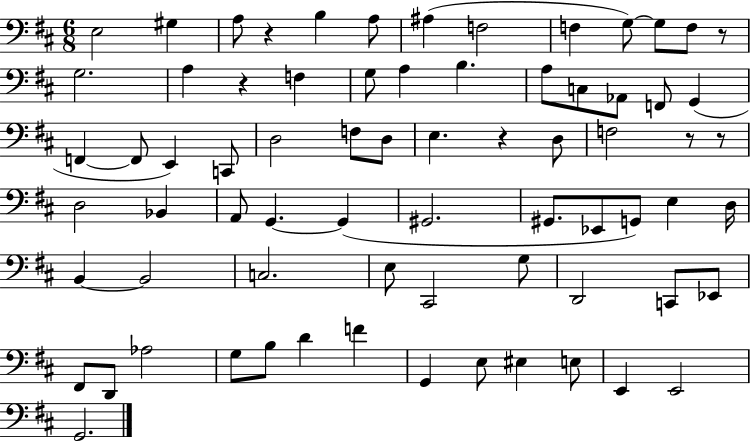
E3/h G#3/q A3/e R/q B3/q A3/e A#3/q F3/h F3/q G3/e G3/e F3/e R/e G3/h. A3/q R/q F3/q G3/e A3/q B3/q. A3/e C3/e Ab2/e F2/e G2/q F2/q F2/e E2/q C2/e D3/h F3/e D3/e E3/q. R/q D3/e F3/h R/e R/e D3/h Bb2/q A2/e G2/q. G2/q G#2/h. G#2/e. Eb2/e G2/e E3/q D3/s B2/q B2/h C3/h. E3/e C#2/h G3/e D2/h C2/e Eb2/e F#2/e D2/e Ab3/h G3/e B3/e D4/q F4/q G2/q E3/e E#3/q E3/e E2/q E2/h G2/h.